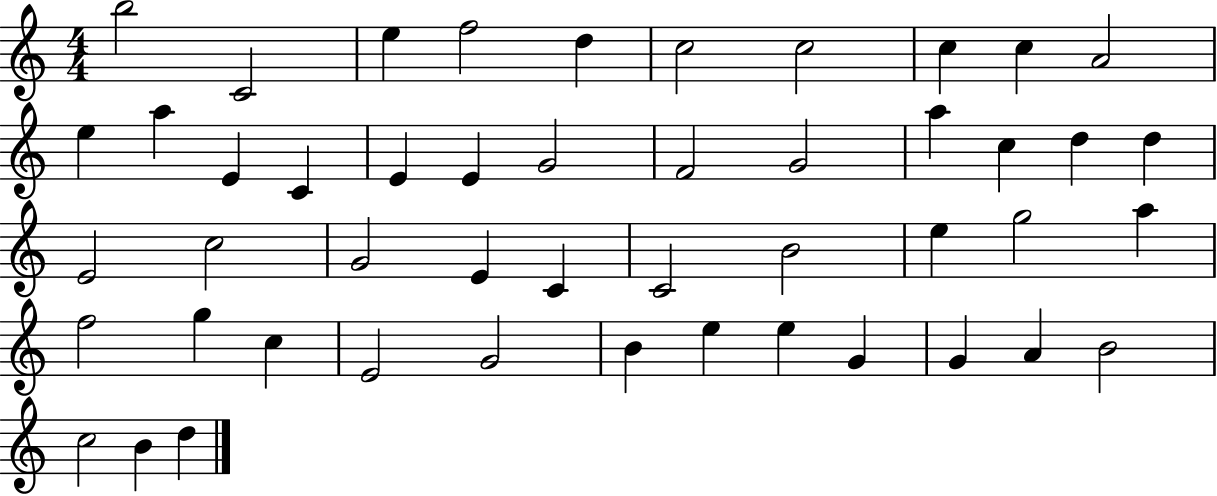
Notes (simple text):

B5/h C4/h E5/q F5/h D5/q C5/h C5/h C5/q C5/q A4/h E5/q A5/q E4/q C4/q E4/q E4/q G4/h F4/h G4/h A5/q C5/q D5/q D5/q E4/h C5/h G4/h E4/q C4/q C4/h B4/h E5/q G5/h A5/q F5/h G5/q C5/q E4/h G4/h B4/q E5/q E5/q G4/q G4/q A4/q B4/h C5/h B4/q D5/q